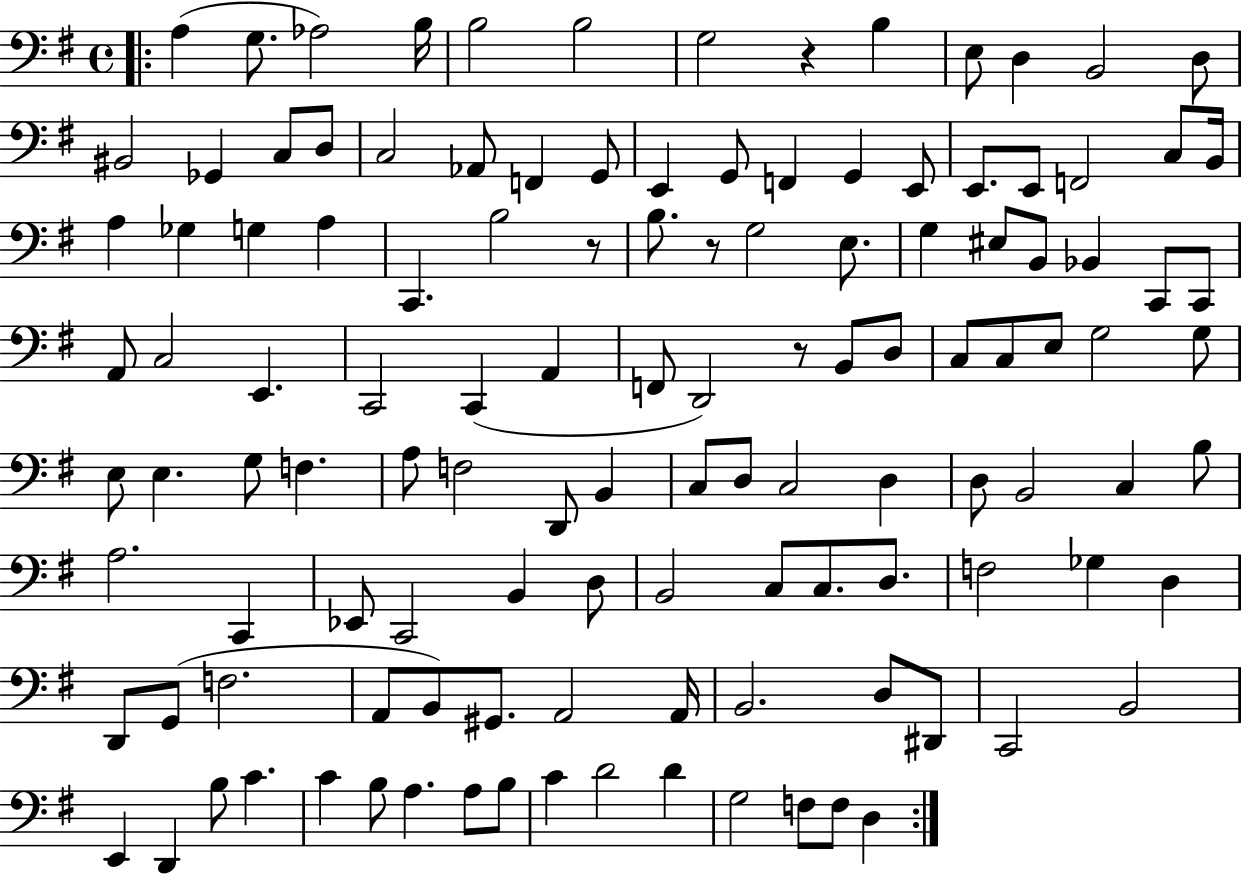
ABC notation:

X:1
T:
M:C
L:1/8
K:G clef=bass
|: (A,2 G,3/2 _A,4) B,/2 | B,4 B,4 | G,4 z2 B,2 | E, D,2 B,,4 D, |
^B,,4 _G,,2 C, D, | C,4 _A,, =F,,2 G,, | E,,2 G,, =F,,2 G,,2 E,, | E,,3/2 E,, =F,,4 C, B,,/2 |
A,2 _G,2 =G,2 A,2 | C,,3 B,4 z | B,3/2 z G,4 E,3/2 | G,2 ^E, B,, _B,,2 C,, C,, |
A,, C,4 E,,3 | C,,4 (C,,2 A,,2 | =F,, D,,4) z B,, D, | C, C, E, G,4 G, |
E, E,3 G, =F,3 | A, =F,4 D,, B,,2 | C, D, C,4 D,2 | D, B,,4 C,2 B, |
A,6 C,,2 | _E,, C,,4 B,,2 D, | B,,4 C, C,3/2 D,3/2 | =F,4 _G,2 D,2 |
D,, (G,, =F,6 | A,, B,,) ^G,,3/2 A,,4 A,,/2 | B,,6 D, ^D,, | C,,4 B,,4 |
E,,2 D,,2 B, C3 | C2 B, A,3 A, B, | C2 D4 D2 | G,4 =F, =F, D,2 :|